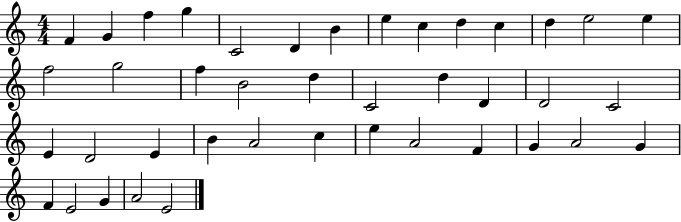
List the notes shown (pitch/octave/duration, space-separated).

F4/q G4/q F5/q G5/q C4/h D4/q B4/q E5/q C5/q D5/q C5/q D5/q E5/h E5/q F5/h G5/h F5/q B4/h D5/q C4/h D5/q D4/q D4/h C4/h E4/q D4/h E4/q B4/q A4/h C5/q E5/q A4/h F4/q G4/q A4/h G4/q F4/q E4/h G4/q A4/h E4/h